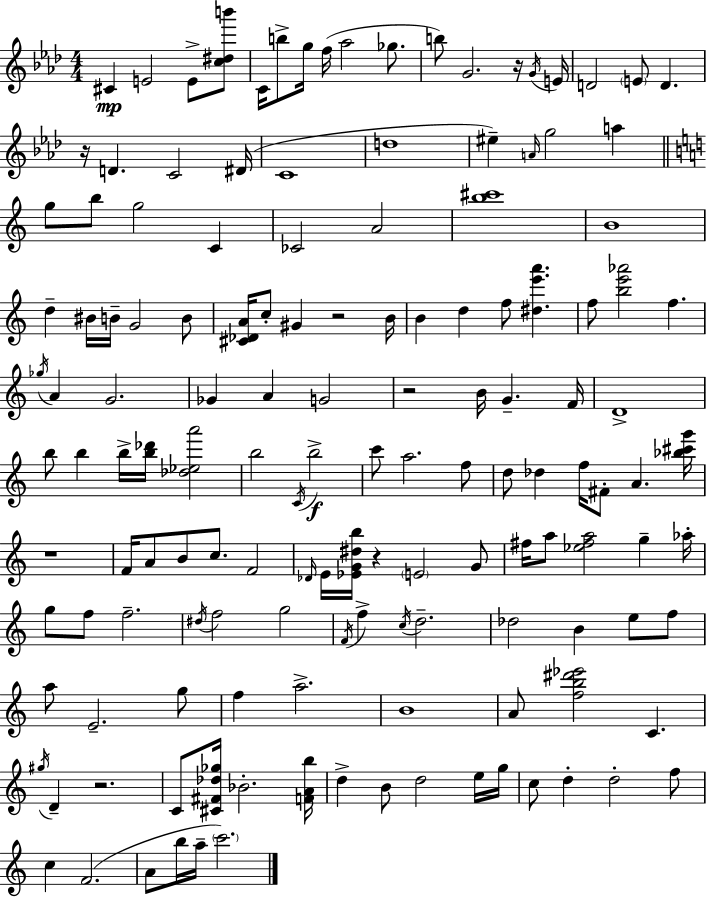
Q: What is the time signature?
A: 4/4